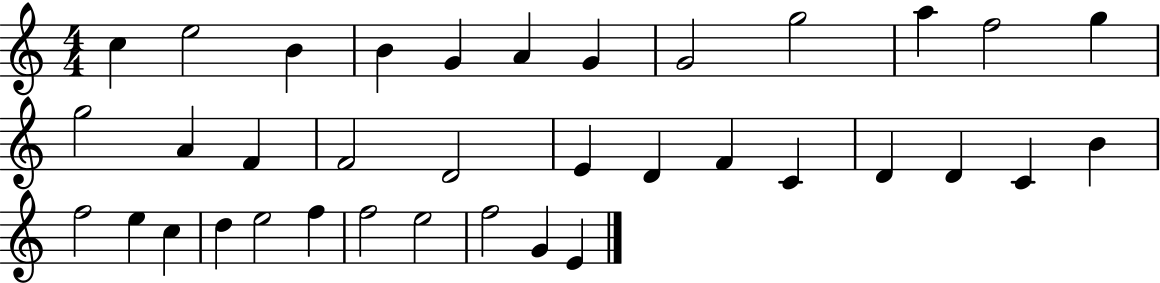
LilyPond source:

{
  \clef treble
  \numericTimeSignature
  \time 4/4
  \key c \major
  c''4 e''2 b'4 | b'4 g'4 a'4 g'4 | g'2 g''2 | a''4 f''2 g''4 | \break g''2 a'4 f'4 | f'2 d'2 | e'4 d'4 f'4 c'4 | d'4 d'4 c'4 b'4 | \break f''2 e''4 c''4 | d''4 e''2 f''4 | f''2 e''2 | f''2 g'4 e'4 | \break \bar "|."
}